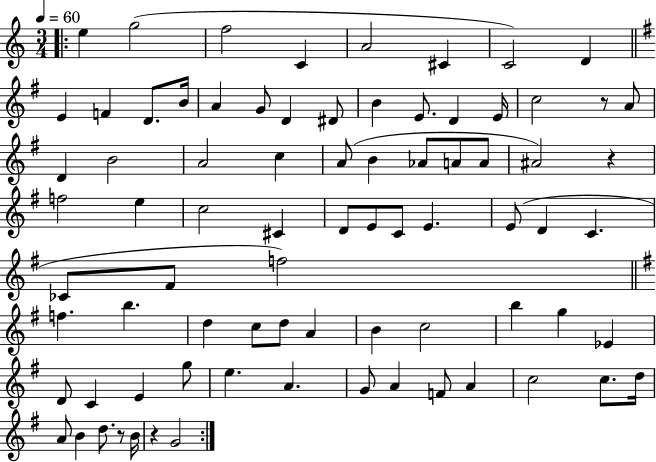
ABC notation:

X:1
T:
M:3/4
L:1/8
Q:1/4=60
K:C
|: e2 (g4 | f4 C2 | A4 ^C2 | C4) D2 ||
K:G
E2 =F2 D3/2 B/2 | A2 G D2 ^D | B2 E3/2 D2 E/2 | c4 z A |
D2 B4 | A4 c2 | (A B2 _A =A =A | ^A4) z2 |
=f4 e2 | c4 ^C2 | D E C E3 | (E D2 C3 |
_C F =f4) ||
K:G
=f3 b3 | d2 c d A2 | B2 c4 | b2 g2 _E2 |
D C2 E2 g | e3 A3 | G A2 =F A2 | c4 c3/2 d/2 |
A B2 d3/2 z B/2 | z2 G4 :|